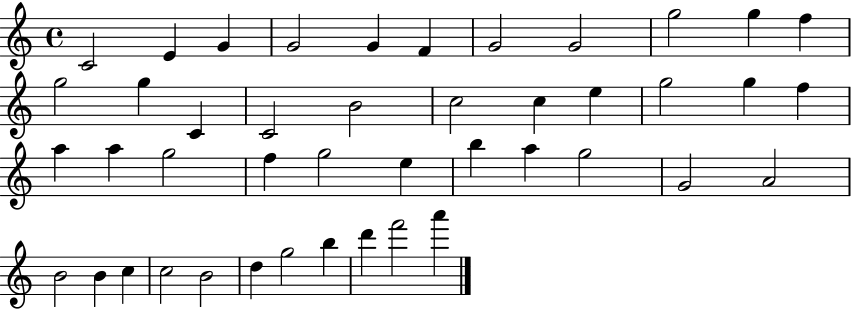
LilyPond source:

{
  \clef treble
  \time 4/4
  \defaultTimeSignature
  \key c \major
  c'2 e'4 g'4 | g'2 g'4 f'4 | g'2 g'2 | g''2 g''4 f''4 | \break g''2 g''4 c'4 | c'2 b'2 | c''2 c''4 e''4 | g''2 g''4 f''4 | \break a''4 a''4 g''2 | f''4 g''2 e''4 | b''4 a''4 g''2 | g'2 a'2 | \break b'2 b'4 c''4 | c''2 b'2 | d''4 g''2 b''4 | d'''4 f'''2 a'''4 | \break \bar "|."
}